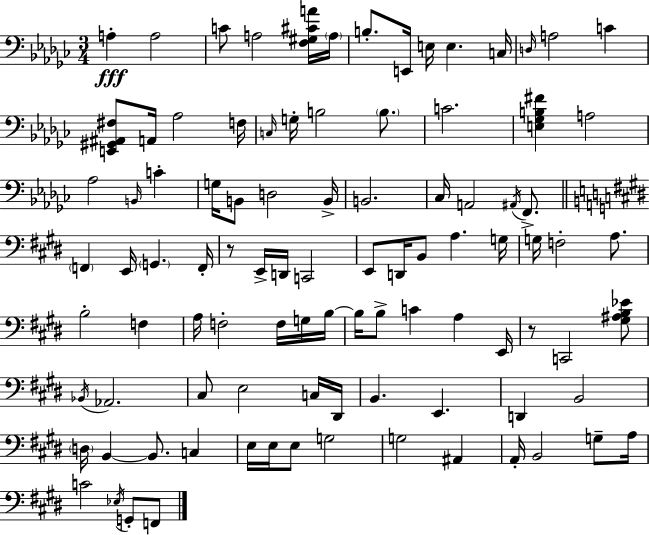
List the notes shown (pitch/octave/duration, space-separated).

A3/q A3/h C4/e A3/h [F3,G#3,C#4,A4]/s A3/s B3/e. E2/s E3/s E3/q. C3/s {D3/s} A3/h C4/q [E2,G#2,A#2,F#3]/e A2/s Ab3/h F3/s {C3/s} G3/s B3/h B3/e. C4/h. [E3,Gb3,B3,F#4]/q A3/h Ab3/h {B2/s} C4/q G3/s B2/e D3/h B2/s B2/h. Cb3/s A2/h {A#2/s} F2/e. F2/q E2/s G2/q. F2/s R/e E2/s D2/s C2/h E2/e D2/s B2/e A3/q. G3/s G3/s F3/h A3/e. B3/h F3/q A3/s F3/h F3/s G3/s B3/s B3/s B3/e C4/q A3/q E2/s R/e C2/h [G#3,A#3,B3,Eb4]/e {Bb2/s} Ab2/h. C#3/e E3/h C3/s D#2/s B2/q. E2/q. D2/q B2/h D3/s B2/q B2/e. C3/q E3/s E3/s E3/e G3/h G3/h A#2/q A2/s B2/h G3/e A3/s C4/h {Eb3/s} G2/e F2/e